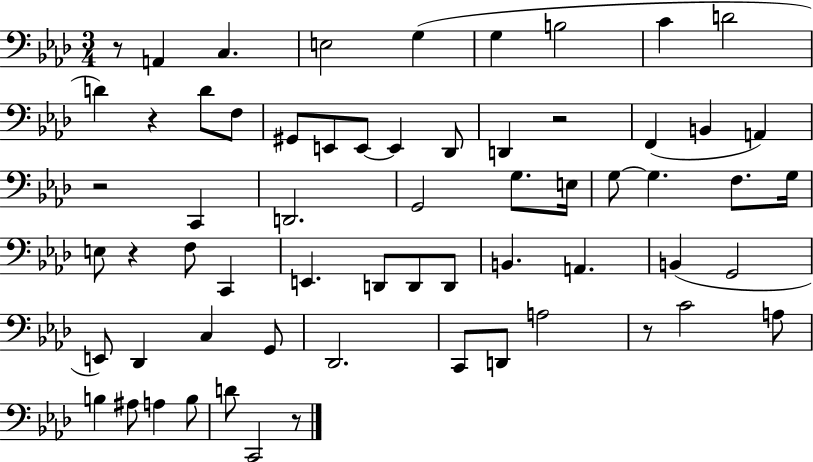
{
  \clef bass
  \numericTimeSignature
  \time 3/4
  \key aes \major
  r8 a,4 c4. | e2 g4( | g4 b2 | c'4 d'2 | \break d'4) r4 d'8 f8 | gis,8 e,8 e,8~ e,4 des,8 | d,4 r2 | f,4( b,4 a,4) | \break r2 c,4 | d,2. | g,2 g8. e16 | g8~ g4. f8. g16 | \break e8 r4 f8 c,4 | e,4. d,8 d,8 d,8 | b,4. a,4. | b,4( g,2 | \break e,8) des,4 c4 g,8 | des,2. | c,8 d,8 a2 | r8 c'2 a8 | \break b4 ais8 a4 b8 | d'8 c,2 r8 | \bar "|."
}